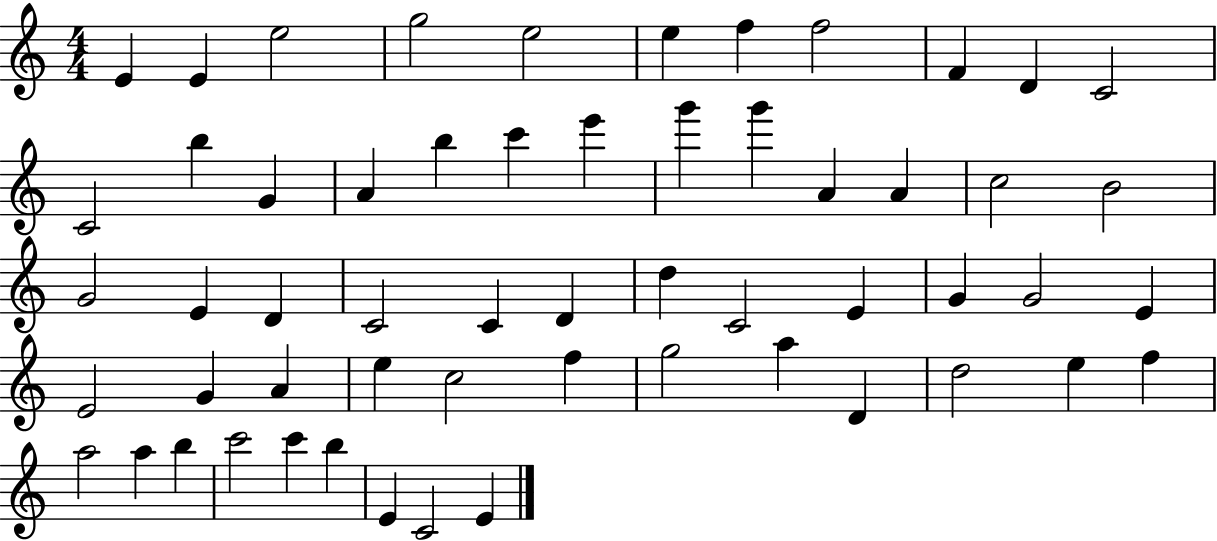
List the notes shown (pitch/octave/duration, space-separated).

E4/q E4/q E5/h G5/h E5/h E5/q F5/q F5/h F4/q D4/q C4/h C4/h B5/q G4/q A4/q B5/q C6/q E6/q G6/q G6/q A4/q A4/q C5/h B4/h G4/h E4/q D4/q C4/h C4/q D4/q D5/q C4/h E4/q G4/q G4/h E4/q E4/h G4/q A4/q E5/q C5/h F5/q G5/h A5/q D4/q D5/h E5/q F5/q A5/h A5/q B5/q C6/h C6/q B5/q E4/q C4/h E4/q